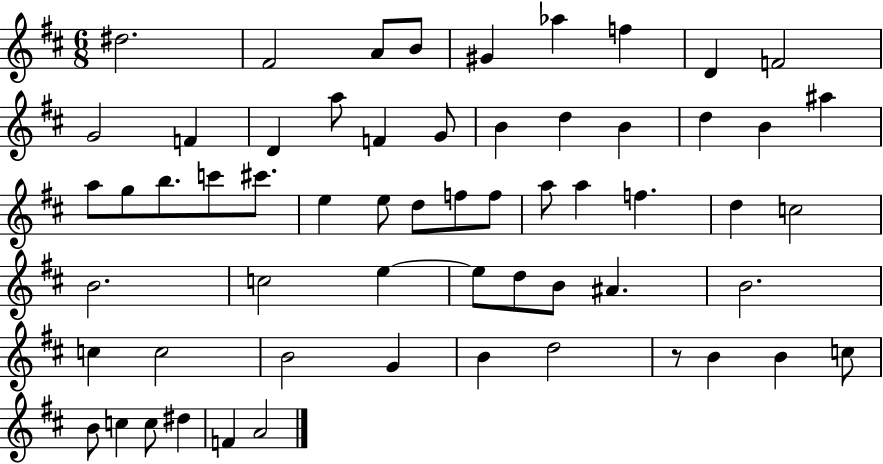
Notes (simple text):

D#5/h. F#4/h A4/e B4/e G#4/q Ab5/q F5/q D4/q F4/h G4/h F4/q D4/q A5/e F4/q G4/e B4/q D5/q B4/q D5/q B4/q A#5/q A5/e G5/e B5/e. C6/e C#6/e. E5/q E5/e D5/e F5/e F5/e A5/e A5/q F5/q. D5/q C5/h B4/h. C5/h E5/q E5/e D5/e B4/e A#4/q. B4/h. C5/q C5/h B4/h G4/q B4/q D5/h R/e B4/q B4/q C5/e B4/e C5/q C5/e D#5/q F4/q A4/h